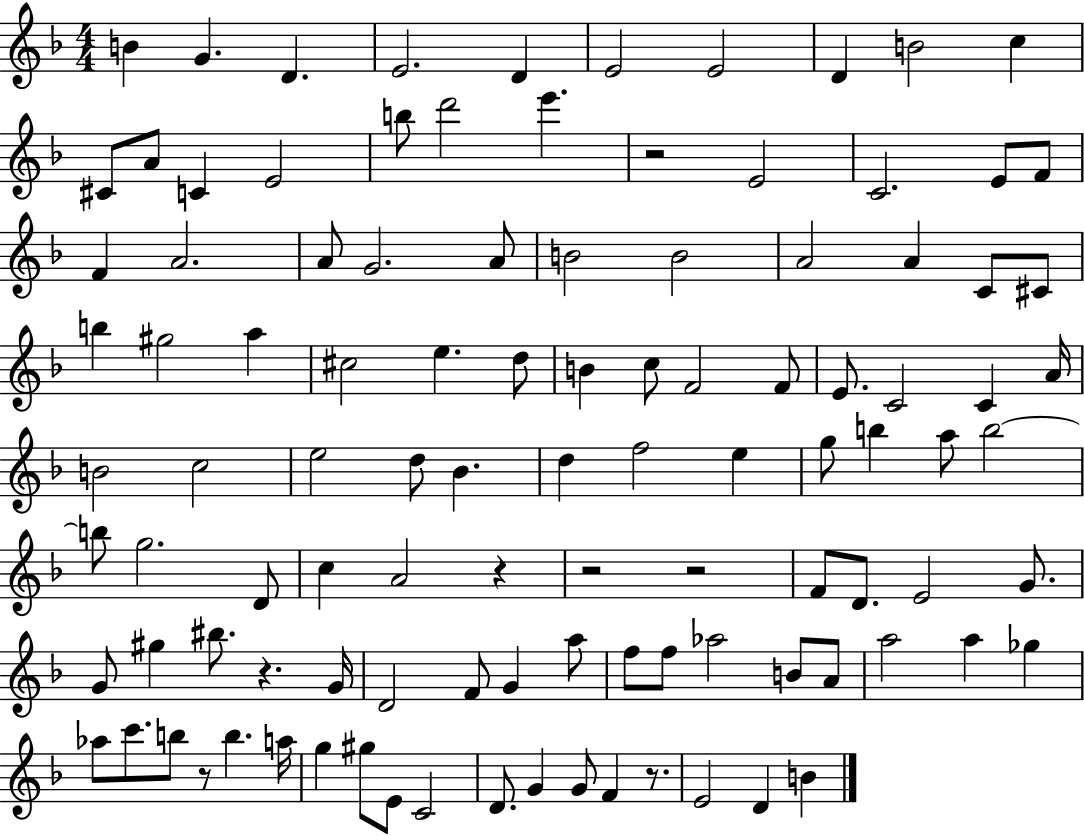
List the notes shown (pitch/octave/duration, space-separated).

B4/q G4/q. D4/q. E4/h. D4/q E4/h E4/h D4/q B4/h C5/q C#4/e A4/e C4/q E4/h B5/e D6/h E6/q. R/h E4/h C4/h. E4/e F4/e F4/q A4/h. A4/e G4/h. A4/e B4/h B4/h A4/h A4/q C4/e C#4/e B5/q G#5/h A5/q C#5/h E5/q. D5/e B4/q C5/e F4/h F4/e E4/e. C4/h C4/q A4/s B4/h C5/h E5/h D5/e Bb4/q. D5/q F5/h E5/q G5/e B5/q A5/e B5/h B5/e G5/h. D4/e C5/q A4/h R/q R/h R/h F4/e D4/e. E4/h G4/e. G4/e G#5/q B#5/e. R/q. G4/s D4/h F4/e G4/q A5/e F5/e F5/e Ab5/h B4/e A4/e A5/h A5/q Gb5/q Ab5/e C6/e. B5/e R/e B5/q. A5/s G5/q G#5/e E4/e C4/h D4/e. G4/q G4/e F4/q R/e. E4/h D4/q B4/q